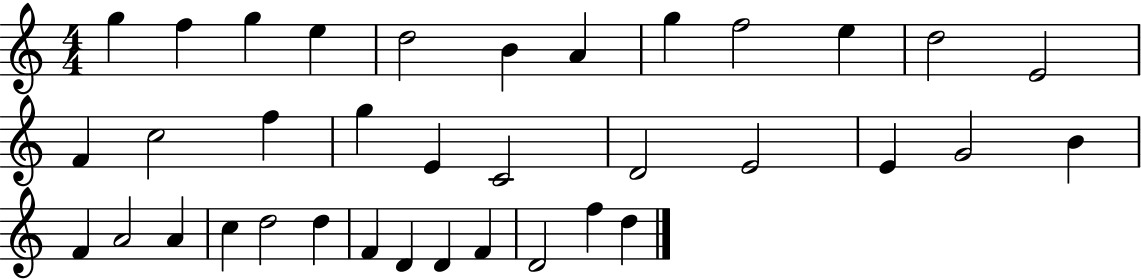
{
  \clef treble
  \numericTimeSignature
  \time 4/4
  \key c \major
  g''4 f''4 g''4 e''4 | d''2 b'4 a'4 | g''4 f''2 e''4 | d''2 e'2 | \break f'4 c''2 f''4 | g''4 e'4 c'2 | d'2 e'2 | e'4 g'2 b'4 | \break f'4 a'2 a'4 | c''4 d''2 d''4 | f'4 d'4 d'4 f'4 | d'2 f''4 d''4 | \break \bar "|."
}